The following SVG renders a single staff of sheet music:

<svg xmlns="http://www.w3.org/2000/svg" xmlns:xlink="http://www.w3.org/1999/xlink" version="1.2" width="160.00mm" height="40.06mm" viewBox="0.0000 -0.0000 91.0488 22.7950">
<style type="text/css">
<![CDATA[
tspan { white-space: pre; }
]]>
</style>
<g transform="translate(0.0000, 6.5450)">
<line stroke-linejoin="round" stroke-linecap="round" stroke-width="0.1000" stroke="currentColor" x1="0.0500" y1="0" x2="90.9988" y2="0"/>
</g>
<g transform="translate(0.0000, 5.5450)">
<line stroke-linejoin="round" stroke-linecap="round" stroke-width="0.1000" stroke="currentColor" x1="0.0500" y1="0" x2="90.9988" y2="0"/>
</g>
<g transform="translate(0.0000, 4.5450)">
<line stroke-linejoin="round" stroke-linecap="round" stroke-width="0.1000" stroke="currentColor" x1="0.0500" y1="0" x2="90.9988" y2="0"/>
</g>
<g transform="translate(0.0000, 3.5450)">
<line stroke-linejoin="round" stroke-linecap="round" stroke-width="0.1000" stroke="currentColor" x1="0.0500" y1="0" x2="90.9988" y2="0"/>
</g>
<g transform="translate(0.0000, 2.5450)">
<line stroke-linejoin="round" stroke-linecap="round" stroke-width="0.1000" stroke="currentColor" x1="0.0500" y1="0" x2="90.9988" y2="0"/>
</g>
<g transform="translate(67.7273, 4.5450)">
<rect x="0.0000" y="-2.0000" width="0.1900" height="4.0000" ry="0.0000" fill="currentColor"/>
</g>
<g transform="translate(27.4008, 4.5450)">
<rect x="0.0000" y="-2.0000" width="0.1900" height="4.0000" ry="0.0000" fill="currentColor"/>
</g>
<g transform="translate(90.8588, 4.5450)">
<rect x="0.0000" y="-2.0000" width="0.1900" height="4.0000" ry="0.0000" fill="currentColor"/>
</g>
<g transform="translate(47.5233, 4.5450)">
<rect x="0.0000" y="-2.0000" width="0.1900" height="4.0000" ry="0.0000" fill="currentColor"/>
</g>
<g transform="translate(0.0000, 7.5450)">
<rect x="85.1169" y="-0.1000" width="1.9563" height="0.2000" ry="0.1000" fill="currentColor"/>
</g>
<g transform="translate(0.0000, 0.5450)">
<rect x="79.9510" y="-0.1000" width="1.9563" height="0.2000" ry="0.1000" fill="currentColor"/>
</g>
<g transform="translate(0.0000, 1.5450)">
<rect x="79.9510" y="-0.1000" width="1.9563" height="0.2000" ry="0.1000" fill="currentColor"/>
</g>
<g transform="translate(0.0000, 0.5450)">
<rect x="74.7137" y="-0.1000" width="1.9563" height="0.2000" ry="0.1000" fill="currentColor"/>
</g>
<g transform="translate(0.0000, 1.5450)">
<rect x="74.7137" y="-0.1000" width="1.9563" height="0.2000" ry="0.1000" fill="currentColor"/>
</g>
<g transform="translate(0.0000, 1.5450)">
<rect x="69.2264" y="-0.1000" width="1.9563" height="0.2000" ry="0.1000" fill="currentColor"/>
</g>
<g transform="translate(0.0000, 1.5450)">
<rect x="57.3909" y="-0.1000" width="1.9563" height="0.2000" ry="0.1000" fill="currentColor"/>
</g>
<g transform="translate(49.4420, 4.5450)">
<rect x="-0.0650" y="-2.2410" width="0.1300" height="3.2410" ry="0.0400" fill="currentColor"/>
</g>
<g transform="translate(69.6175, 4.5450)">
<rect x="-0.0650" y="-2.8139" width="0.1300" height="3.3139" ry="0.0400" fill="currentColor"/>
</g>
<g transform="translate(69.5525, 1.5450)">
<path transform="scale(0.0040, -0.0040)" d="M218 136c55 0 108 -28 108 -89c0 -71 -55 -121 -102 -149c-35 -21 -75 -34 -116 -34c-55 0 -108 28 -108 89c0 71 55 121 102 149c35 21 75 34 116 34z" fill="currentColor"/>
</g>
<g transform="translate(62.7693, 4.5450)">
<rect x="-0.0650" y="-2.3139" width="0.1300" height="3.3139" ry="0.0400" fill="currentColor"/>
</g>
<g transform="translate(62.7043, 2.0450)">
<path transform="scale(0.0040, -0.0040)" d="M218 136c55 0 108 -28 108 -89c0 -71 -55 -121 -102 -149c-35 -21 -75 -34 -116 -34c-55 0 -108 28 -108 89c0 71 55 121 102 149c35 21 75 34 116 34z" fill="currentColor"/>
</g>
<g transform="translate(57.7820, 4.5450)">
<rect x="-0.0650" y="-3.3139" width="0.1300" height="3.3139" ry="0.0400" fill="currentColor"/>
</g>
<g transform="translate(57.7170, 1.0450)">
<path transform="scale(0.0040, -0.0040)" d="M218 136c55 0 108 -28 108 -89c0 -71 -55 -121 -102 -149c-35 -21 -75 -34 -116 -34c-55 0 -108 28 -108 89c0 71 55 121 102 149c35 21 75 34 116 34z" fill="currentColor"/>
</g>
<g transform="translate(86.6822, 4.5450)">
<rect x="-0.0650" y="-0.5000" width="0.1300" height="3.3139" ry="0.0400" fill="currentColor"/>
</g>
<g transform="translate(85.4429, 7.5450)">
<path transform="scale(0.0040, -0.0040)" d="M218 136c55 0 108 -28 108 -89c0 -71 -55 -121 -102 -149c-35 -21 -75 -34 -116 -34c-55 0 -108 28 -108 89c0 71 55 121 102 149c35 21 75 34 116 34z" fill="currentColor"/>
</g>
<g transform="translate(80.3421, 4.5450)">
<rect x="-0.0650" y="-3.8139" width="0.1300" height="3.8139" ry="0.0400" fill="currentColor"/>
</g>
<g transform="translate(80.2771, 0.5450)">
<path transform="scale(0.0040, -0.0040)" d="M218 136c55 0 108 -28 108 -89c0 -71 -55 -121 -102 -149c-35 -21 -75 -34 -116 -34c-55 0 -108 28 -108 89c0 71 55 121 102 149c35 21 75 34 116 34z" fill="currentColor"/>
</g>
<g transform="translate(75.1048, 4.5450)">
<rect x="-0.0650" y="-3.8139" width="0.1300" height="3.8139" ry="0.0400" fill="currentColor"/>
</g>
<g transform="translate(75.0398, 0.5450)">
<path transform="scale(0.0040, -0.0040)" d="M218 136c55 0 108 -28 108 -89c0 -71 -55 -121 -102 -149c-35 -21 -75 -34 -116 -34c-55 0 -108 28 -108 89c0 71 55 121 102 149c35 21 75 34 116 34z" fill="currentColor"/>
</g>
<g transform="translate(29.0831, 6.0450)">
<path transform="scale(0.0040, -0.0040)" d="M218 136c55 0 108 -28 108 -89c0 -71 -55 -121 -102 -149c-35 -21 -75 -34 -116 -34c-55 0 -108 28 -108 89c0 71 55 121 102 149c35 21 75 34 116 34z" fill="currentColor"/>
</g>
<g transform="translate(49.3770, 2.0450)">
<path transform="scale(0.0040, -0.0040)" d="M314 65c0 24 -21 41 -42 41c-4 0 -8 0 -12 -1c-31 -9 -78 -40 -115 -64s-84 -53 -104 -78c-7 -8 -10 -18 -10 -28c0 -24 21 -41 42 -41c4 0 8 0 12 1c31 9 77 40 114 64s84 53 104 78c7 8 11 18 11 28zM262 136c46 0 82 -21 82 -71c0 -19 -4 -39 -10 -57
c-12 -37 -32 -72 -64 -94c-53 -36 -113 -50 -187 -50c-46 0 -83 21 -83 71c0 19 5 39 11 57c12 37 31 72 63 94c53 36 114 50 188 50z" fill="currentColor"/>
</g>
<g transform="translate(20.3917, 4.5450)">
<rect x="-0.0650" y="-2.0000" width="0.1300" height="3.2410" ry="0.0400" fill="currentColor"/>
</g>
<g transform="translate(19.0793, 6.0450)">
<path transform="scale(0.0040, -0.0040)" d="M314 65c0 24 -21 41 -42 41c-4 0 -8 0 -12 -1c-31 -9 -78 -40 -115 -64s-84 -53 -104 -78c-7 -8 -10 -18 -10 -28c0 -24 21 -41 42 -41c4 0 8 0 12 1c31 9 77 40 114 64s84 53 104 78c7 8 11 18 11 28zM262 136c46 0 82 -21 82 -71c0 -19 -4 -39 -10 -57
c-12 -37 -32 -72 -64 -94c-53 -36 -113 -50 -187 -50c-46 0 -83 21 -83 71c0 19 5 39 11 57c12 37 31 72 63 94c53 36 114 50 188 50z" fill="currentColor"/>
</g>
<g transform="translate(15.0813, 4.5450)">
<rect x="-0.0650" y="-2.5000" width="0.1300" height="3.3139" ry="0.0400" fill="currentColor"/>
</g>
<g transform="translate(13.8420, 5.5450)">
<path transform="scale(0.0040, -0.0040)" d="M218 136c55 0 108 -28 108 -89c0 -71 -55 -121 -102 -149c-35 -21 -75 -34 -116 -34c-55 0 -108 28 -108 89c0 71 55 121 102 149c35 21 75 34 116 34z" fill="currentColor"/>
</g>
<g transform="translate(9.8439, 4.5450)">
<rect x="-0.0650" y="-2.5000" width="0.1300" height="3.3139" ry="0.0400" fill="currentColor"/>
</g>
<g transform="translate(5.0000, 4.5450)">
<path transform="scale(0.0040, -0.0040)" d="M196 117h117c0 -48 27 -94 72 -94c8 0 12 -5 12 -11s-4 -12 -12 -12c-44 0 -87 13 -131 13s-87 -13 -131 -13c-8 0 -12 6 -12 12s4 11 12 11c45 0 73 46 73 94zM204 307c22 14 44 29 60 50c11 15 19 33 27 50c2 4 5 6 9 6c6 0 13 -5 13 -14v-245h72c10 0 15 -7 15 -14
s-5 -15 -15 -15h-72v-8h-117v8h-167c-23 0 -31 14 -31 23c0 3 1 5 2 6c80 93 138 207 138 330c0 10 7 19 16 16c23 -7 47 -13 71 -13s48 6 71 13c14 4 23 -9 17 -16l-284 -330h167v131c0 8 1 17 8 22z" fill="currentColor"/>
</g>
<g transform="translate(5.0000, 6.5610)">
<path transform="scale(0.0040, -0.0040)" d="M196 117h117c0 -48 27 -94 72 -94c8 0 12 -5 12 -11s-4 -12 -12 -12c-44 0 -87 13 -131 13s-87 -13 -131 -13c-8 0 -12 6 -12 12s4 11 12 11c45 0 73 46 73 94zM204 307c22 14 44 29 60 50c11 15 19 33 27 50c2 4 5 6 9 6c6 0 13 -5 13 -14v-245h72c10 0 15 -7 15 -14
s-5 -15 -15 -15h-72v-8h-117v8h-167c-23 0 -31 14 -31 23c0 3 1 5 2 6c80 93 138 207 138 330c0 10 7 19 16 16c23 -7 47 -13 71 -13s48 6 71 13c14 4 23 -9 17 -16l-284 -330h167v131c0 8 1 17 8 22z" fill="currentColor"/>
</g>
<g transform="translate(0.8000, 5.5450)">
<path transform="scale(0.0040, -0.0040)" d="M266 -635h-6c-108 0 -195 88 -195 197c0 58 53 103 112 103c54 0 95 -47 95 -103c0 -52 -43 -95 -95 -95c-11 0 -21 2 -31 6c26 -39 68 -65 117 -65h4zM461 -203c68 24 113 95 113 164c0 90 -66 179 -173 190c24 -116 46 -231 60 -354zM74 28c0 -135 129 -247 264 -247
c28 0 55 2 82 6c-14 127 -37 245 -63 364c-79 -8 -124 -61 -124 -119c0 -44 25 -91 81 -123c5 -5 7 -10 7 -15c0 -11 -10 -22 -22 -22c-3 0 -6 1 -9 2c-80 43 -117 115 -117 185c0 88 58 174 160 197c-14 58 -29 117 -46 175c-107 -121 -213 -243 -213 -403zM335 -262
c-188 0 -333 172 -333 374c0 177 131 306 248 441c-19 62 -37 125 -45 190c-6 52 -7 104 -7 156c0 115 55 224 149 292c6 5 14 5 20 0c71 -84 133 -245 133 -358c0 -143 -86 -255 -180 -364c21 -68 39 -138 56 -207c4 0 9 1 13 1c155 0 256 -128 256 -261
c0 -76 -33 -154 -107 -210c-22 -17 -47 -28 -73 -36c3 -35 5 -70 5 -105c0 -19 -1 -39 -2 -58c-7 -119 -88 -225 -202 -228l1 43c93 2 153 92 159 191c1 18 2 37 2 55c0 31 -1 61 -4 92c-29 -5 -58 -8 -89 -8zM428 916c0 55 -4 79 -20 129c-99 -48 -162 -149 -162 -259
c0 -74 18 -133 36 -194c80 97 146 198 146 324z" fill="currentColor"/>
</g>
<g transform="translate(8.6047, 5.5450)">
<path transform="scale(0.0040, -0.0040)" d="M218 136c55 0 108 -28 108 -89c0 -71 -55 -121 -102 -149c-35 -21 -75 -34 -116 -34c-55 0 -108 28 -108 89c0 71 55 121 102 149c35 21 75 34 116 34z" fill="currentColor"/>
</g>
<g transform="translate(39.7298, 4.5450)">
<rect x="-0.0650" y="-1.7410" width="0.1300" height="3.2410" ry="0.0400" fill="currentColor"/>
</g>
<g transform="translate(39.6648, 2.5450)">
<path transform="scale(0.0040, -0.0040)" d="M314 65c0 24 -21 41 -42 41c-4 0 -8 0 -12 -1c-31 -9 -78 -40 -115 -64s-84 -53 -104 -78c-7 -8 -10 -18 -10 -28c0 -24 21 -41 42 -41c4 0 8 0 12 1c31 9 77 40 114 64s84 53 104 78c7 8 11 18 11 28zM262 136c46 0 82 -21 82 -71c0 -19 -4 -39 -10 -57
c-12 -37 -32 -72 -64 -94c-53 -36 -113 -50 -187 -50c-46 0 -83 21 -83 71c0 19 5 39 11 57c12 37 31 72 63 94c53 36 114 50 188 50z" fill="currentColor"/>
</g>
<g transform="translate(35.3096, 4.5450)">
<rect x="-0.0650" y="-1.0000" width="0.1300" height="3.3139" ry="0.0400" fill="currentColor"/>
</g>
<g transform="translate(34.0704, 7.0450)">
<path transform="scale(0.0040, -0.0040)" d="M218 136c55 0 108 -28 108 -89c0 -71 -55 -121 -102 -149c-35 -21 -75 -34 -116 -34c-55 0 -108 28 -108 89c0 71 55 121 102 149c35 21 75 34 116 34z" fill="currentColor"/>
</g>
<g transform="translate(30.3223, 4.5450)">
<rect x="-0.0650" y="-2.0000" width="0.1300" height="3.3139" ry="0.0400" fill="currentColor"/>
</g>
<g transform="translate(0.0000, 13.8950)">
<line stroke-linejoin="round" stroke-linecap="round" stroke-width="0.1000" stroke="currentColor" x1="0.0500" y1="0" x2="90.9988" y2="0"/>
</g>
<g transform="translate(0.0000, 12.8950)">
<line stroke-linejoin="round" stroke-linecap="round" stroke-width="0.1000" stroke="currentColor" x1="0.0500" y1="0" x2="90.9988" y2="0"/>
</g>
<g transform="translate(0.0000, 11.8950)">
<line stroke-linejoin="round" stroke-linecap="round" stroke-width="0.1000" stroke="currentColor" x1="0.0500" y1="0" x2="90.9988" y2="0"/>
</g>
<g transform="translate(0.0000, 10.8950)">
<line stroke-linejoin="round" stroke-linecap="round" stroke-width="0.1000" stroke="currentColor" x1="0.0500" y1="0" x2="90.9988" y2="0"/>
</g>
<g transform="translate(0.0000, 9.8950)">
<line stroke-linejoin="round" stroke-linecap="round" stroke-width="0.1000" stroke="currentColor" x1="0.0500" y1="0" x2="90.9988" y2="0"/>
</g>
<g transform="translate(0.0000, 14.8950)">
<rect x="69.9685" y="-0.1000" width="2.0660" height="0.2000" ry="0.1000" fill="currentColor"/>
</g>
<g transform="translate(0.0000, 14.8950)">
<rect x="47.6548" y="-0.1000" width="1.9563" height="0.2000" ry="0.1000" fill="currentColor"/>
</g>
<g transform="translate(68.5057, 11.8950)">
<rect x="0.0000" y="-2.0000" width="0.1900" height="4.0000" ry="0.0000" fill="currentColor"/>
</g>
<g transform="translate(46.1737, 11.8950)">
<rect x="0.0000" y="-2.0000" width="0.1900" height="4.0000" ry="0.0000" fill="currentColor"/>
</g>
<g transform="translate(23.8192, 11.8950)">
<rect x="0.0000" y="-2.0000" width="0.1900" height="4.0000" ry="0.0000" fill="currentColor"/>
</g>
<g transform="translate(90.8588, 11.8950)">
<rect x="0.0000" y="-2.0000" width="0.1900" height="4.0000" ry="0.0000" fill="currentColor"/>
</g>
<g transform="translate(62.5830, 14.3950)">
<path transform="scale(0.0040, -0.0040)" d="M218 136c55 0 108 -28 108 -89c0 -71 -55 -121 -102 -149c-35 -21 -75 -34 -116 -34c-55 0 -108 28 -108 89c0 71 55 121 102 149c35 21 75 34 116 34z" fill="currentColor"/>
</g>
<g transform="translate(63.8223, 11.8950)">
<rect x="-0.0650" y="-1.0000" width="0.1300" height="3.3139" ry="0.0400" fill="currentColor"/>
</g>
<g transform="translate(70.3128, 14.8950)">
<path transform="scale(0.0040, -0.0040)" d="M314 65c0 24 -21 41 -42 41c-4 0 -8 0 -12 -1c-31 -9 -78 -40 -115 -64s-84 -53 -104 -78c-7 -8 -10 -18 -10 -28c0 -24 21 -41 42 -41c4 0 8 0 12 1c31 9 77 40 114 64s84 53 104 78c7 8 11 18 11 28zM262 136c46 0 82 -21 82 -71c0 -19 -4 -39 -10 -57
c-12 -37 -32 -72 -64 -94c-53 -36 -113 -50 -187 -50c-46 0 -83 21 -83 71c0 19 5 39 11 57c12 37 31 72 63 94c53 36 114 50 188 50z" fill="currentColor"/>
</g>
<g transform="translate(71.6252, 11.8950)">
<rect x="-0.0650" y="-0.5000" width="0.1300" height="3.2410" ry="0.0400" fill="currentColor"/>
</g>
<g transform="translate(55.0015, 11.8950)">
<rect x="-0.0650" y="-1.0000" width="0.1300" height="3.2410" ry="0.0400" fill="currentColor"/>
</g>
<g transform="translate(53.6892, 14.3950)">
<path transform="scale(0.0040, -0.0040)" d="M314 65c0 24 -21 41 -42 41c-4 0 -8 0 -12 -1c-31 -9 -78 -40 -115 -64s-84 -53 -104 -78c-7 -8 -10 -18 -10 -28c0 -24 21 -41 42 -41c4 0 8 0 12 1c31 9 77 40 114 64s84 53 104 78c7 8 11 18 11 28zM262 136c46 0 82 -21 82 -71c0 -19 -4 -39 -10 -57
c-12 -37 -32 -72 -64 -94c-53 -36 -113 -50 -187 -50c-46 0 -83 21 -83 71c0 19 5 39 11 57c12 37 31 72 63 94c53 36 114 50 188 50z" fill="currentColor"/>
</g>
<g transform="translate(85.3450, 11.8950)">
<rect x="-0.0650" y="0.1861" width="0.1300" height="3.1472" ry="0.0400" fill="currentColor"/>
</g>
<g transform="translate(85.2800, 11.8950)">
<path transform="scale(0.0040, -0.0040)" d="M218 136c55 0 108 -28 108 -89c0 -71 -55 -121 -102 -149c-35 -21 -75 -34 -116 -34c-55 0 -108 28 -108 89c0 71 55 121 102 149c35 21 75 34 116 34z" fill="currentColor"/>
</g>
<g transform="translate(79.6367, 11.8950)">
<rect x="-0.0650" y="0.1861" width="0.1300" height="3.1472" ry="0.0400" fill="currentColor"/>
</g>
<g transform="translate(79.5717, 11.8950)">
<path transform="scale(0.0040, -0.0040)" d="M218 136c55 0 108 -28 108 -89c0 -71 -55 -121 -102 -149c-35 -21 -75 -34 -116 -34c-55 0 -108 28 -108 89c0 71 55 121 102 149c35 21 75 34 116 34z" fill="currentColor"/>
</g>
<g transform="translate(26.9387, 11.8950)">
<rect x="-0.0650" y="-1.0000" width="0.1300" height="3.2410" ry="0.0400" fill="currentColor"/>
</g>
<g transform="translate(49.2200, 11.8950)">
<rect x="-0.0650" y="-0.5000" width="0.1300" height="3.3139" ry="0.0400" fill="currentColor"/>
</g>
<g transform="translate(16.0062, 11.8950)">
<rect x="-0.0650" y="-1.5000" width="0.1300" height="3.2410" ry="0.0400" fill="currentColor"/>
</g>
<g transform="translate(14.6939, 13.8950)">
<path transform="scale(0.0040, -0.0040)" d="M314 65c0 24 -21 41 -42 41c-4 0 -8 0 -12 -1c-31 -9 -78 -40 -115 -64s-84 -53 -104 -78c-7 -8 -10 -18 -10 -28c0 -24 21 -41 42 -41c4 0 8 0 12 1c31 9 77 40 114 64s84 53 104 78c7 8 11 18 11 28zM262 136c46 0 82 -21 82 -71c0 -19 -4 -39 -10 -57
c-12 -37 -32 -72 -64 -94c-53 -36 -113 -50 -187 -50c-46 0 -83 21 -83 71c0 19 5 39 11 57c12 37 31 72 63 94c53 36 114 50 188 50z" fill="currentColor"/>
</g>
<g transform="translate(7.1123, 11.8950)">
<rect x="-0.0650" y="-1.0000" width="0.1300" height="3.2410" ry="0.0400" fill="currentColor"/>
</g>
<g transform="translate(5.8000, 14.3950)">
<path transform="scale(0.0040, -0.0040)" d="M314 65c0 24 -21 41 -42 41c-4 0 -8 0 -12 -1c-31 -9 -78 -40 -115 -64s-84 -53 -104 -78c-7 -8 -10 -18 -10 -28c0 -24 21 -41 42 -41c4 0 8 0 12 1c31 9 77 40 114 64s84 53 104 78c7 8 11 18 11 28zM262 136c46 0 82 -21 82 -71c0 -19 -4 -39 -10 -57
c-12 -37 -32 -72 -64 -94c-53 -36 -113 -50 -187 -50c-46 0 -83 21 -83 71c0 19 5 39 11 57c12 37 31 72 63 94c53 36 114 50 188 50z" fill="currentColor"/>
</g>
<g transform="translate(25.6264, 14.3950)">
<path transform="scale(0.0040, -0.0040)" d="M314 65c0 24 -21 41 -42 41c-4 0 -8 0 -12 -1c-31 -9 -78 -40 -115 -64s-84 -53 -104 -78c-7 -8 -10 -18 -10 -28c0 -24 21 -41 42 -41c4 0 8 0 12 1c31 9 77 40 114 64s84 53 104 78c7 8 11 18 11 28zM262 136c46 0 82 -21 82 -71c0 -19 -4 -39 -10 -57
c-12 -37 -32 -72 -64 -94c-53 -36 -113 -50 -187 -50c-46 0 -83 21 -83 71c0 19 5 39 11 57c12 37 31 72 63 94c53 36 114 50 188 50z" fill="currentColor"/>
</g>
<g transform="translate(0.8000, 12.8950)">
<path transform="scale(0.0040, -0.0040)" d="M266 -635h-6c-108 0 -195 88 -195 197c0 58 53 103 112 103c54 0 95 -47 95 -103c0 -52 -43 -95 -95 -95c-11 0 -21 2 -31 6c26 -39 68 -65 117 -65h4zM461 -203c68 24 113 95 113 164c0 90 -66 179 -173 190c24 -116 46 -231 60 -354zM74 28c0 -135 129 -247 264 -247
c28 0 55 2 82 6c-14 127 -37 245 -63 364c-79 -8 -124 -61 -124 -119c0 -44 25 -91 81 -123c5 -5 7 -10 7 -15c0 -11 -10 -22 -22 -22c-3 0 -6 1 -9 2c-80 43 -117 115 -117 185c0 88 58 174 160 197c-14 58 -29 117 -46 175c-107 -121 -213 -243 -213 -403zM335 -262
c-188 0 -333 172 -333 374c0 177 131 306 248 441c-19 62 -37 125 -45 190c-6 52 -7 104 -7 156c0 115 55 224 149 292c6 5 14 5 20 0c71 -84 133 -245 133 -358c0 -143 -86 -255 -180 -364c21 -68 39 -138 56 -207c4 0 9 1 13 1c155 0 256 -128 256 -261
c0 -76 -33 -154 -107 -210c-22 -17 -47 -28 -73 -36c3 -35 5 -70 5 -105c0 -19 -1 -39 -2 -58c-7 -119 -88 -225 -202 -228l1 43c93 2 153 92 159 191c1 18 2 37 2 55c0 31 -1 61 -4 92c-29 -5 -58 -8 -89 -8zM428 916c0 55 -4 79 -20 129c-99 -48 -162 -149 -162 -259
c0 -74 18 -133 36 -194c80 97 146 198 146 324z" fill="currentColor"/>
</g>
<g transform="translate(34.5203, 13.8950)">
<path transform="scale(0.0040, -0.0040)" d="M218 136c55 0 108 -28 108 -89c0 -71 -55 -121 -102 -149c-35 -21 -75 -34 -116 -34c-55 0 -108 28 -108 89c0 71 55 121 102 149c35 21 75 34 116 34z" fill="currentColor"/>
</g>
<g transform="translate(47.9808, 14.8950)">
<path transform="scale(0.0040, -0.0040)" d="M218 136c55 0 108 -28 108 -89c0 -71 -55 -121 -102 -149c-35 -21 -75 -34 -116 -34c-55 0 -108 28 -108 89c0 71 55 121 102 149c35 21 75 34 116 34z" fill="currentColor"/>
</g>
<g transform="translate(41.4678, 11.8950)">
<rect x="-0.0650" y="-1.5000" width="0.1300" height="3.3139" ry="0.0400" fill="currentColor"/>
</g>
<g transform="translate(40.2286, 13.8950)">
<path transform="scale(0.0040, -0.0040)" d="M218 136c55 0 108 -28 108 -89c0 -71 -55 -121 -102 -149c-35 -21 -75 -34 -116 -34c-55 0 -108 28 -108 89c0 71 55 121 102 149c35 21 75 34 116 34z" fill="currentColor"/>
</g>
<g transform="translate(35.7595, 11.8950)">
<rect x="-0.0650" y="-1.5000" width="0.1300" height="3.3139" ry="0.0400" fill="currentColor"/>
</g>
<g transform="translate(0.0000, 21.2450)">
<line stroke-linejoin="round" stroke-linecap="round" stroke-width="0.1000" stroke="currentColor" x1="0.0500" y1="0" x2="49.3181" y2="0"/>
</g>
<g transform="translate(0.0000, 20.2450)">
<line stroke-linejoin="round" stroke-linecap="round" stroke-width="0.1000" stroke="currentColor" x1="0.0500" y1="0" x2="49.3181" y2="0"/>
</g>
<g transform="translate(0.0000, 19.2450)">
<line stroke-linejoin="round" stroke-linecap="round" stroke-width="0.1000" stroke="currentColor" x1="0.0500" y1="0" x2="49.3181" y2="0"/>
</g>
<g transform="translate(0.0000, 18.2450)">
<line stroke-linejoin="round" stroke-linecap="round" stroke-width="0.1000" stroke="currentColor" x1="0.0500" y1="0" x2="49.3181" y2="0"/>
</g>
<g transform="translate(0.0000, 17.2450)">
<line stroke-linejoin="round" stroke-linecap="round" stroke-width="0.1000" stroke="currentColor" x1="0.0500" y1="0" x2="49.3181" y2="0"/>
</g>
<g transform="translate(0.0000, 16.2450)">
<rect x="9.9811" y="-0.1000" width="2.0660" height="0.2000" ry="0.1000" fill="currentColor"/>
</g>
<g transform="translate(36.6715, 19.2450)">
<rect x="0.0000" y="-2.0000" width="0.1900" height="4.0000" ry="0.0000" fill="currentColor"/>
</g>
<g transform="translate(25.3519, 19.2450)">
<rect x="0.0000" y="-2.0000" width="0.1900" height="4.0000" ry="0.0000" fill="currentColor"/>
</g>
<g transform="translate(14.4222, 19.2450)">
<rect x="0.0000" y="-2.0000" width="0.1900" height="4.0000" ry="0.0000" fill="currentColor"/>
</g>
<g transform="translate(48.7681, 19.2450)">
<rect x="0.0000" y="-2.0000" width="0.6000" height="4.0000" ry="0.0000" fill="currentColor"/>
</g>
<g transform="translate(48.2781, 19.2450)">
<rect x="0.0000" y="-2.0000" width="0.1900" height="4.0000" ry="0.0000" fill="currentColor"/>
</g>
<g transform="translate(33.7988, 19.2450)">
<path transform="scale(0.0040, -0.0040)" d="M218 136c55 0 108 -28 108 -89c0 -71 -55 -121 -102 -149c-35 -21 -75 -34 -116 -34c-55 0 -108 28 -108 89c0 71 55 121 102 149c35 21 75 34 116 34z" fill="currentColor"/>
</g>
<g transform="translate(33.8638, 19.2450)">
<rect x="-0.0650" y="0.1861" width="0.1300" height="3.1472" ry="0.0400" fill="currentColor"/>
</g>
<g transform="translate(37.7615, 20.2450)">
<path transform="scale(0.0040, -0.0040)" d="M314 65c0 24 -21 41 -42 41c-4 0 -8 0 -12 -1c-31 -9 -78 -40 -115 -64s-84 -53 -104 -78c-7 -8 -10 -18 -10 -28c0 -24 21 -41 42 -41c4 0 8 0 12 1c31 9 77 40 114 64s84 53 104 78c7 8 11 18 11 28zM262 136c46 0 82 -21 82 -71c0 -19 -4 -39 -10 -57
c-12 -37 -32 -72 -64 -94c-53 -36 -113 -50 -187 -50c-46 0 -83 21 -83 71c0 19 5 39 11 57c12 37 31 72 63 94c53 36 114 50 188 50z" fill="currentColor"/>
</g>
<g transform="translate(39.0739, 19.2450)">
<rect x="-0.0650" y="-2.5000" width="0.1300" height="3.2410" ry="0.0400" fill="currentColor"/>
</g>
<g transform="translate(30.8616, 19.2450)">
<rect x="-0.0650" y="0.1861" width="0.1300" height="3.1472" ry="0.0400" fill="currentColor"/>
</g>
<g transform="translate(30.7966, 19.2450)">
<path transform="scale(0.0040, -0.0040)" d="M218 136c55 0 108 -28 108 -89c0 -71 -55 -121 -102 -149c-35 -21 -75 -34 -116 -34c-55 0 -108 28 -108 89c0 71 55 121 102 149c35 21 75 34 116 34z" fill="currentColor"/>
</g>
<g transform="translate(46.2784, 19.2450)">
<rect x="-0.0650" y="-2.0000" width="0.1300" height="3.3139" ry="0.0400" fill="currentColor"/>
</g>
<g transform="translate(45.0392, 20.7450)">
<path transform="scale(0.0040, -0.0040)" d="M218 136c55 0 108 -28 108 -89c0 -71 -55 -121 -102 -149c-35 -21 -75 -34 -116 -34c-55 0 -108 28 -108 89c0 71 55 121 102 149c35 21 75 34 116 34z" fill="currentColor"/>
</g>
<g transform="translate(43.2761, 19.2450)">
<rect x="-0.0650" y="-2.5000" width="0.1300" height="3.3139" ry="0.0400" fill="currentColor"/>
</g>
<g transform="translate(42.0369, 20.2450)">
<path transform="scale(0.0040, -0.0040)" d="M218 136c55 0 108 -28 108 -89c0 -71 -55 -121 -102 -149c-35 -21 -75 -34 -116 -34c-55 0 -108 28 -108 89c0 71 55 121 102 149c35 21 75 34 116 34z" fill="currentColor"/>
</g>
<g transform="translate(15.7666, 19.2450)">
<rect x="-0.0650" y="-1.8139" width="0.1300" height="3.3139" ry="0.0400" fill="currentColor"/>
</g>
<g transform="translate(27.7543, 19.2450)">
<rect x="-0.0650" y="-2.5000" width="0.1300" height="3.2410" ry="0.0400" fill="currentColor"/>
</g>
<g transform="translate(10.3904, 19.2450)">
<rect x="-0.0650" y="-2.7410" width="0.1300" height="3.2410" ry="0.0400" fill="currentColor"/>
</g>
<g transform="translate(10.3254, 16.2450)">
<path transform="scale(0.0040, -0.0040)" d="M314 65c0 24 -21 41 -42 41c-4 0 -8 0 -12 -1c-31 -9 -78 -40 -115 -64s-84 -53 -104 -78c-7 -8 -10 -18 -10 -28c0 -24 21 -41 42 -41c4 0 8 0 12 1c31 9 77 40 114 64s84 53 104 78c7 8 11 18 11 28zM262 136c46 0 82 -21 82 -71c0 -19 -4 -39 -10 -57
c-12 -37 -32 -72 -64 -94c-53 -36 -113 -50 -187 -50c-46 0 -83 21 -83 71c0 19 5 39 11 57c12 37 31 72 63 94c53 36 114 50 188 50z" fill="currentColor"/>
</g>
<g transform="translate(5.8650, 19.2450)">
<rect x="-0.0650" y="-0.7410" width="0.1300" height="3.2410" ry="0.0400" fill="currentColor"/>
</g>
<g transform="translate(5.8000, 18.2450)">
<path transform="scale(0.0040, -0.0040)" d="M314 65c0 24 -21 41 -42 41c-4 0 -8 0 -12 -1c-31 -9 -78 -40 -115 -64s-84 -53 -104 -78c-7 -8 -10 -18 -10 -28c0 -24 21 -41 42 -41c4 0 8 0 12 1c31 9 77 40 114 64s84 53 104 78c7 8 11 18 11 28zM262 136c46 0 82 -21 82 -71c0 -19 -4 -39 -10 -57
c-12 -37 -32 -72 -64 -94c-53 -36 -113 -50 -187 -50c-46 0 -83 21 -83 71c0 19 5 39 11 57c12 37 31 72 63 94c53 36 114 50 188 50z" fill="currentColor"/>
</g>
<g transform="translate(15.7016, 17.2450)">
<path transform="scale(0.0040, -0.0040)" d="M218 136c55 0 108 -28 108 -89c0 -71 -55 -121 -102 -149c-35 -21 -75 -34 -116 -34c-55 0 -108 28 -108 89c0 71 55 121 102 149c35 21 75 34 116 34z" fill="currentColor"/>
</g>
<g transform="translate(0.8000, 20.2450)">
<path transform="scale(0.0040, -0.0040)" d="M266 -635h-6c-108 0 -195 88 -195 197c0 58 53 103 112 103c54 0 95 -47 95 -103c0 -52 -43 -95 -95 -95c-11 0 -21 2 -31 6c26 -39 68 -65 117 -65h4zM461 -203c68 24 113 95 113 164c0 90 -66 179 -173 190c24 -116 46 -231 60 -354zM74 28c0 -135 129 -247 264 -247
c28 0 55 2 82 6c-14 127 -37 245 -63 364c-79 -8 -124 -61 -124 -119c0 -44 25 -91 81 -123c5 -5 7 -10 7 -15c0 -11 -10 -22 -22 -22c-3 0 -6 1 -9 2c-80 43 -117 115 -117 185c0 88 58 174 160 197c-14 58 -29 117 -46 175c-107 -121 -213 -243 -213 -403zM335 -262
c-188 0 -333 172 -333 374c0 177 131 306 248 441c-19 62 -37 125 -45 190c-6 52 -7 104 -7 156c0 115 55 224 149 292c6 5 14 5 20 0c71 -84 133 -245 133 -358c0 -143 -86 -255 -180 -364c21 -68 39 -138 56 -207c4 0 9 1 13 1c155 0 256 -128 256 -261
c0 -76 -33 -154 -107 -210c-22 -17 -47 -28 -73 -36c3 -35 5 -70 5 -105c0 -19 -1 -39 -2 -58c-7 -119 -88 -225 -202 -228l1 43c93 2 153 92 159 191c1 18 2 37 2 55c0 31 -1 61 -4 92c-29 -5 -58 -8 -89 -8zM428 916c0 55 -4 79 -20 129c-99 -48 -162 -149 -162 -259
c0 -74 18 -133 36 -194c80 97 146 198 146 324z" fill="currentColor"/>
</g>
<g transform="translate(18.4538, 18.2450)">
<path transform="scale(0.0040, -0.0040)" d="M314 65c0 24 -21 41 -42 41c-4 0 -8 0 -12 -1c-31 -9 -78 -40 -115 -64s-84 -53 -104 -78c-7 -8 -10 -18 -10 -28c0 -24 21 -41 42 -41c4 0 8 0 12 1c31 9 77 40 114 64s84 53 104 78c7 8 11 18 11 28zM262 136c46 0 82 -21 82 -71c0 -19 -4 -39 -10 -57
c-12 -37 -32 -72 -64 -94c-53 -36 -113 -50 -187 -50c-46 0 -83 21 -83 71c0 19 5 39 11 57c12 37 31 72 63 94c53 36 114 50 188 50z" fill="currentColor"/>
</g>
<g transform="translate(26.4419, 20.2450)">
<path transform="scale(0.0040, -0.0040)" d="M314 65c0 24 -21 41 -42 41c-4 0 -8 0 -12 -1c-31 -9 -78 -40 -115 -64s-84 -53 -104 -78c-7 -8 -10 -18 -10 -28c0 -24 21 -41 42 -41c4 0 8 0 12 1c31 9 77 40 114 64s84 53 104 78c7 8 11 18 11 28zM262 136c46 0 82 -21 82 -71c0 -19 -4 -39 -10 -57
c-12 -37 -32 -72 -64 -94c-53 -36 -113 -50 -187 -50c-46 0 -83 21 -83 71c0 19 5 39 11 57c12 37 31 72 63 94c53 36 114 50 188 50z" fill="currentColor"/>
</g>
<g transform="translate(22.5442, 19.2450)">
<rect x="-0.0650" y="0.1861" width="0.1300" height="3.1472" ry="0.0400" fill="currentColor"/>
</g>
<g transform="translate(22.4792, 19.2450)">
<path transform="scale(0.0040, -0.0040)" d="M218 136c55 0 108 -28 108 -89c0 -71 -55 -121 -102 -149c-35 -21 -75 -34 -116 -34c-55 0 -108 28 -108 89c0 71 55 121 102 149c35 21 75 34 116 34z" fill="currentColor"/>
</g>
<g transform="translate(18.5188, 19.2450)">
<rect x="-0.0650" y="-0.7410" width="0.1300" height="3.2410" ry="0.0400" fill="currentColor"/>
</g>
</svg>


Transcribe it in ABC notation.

X:1
T:
M:4/4
L:1/8
K:C
G2 G2 F4 | F2 D2 f4 | g4 b2 g2 | a2 c'2 c'2 C2 |
D4 E4 | D4 E2 E2 | C2 D4 D2 | C4 B2 B2 |
d4 a4 | f2 d4 B2 | G4 B2 B2 | G4 G2 F2 |]